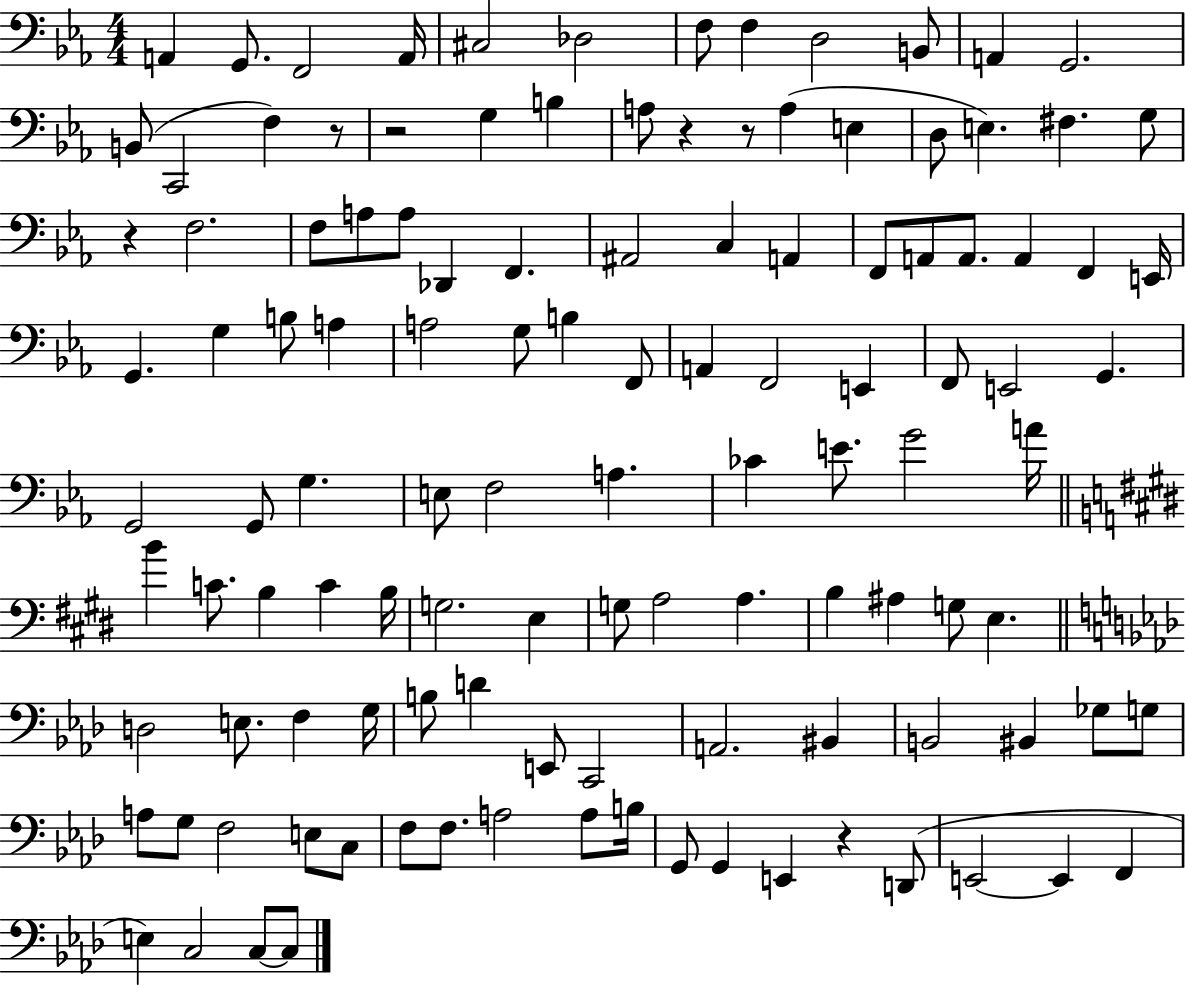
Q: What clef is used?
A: bass